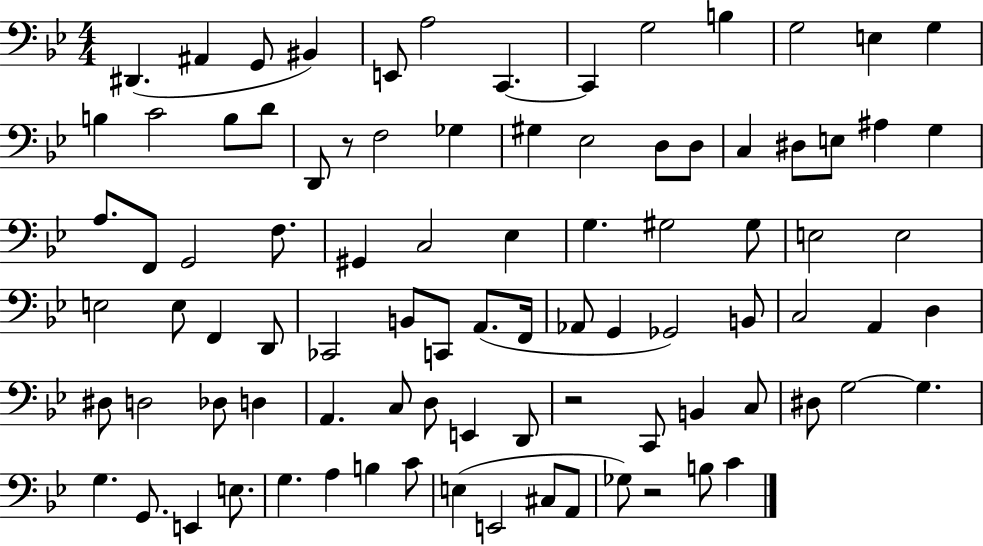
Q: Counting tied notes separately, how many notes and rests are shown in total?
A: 90